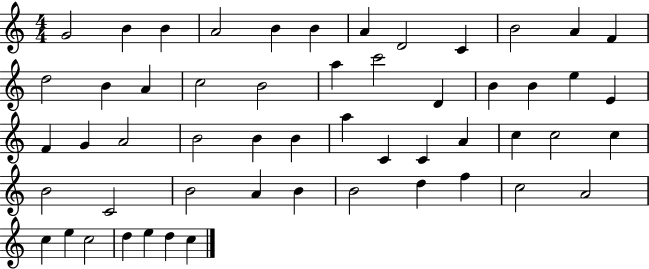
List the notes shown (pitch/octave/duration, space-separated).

G4/h B4/q B4/q A4/h B4/q B4/q A4/q D4/h C4/q B4/h A4/q F4/q D5/h B4/q A4/q C5/h B4/h A5/q C6/h D4/q B4/q B4/q E5/q E4/q F4/q G4/q A4/h B4/h B4/q B4/q A5/q C4/q C4/q A4/q C5/q C5/h C5/q B4/h C4/h B4/h A4/q B4/q B4/h D5/q F5/q C5/h A4/h C5/q E5/q C5/h D5/q E5/q D5/q C5/q